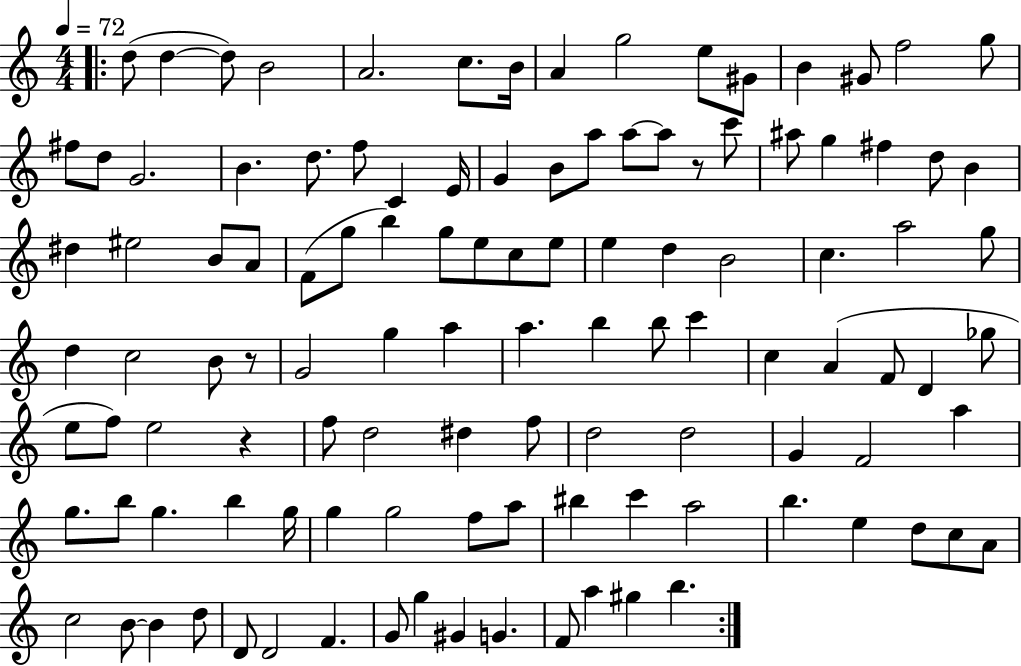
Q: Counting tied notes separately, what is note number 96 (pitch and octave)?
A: C5